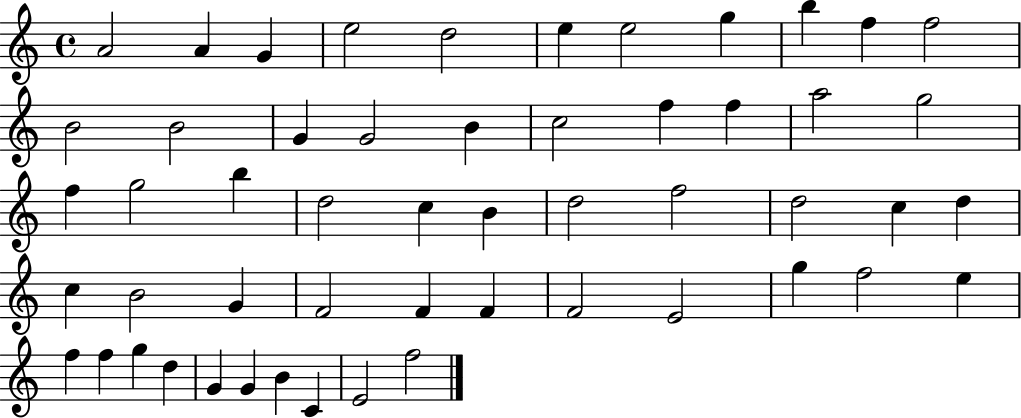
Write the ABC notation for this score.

X:1
T:
M:C
L:1/8
K:C
A4 A2 G2 | e4 d4 | e2 e4 g2 | b2 f2 f4 |
B4 B4 | G2 G4 B2 | c4 f2 f2 | a4 g4 |
f2 g4 b2 | d4 c2 B2 | d4 f4 | d4 c2 d2 |
c2 B4 G2 | F4 F2 F2 | F4 E4 | g2 f4 e2 |
f2 f2 g2 d2 | G2 G2 B2 C2 | E4 f4 |]